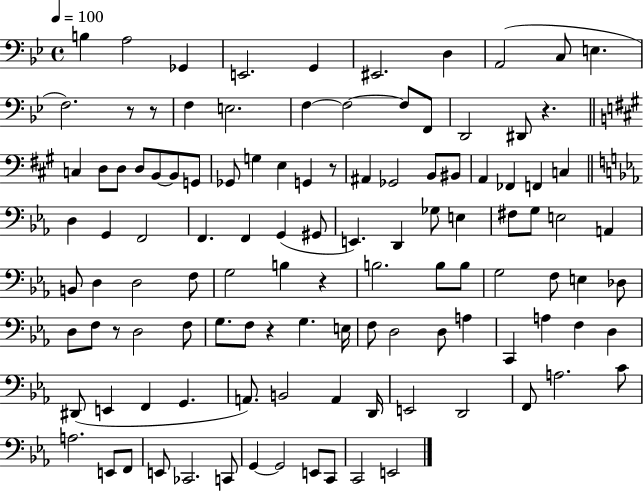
{
  \clef bass
  \time 4/4
  \defaultTimeSignature
  \key bes \major
  \tempo 4 = 100
  b4 a2 ges,4 | e,2. g,4 | eis,2. d4 | a,2( c8 e4. | \break f2.) r8 r8 | f4 e2. | f4~ f2~ f8 f,8 | d,2 dis,8 r4. | \break \bar "||" \break \key a \major c4 d8 d8 d8 b,8~ b,8 g,8 | ges,8 g4 e4 g,4 r8 | ais,4 ges,2 b,8 bis,8 | a,4 fes,4 f,4 c4 | \break \bar "||" \break \key ees \major d4 g,4 f,2 | f,4. f,4 g,4( gis,8 | e,4.) d,4 ges8 e4 | fis8 g8 e2 a,4 | \break b,8 d4 d2 f8 | g2 b4 r4 | b2. b8 b8 | g2 f8 e4 des8 | \break d8 f8 r8 d2 f8 | g8. f8 r4 g4. e16 | f8 d2 d8 a4 | c,4 a4 f4 d4 | \break dis,8( e,4 f,4 g,4. | a,8.) b,2 a,4 d,16 | e,2 d,2 | f,8 a2. c'8 | \break a2. e,8 f,8 | e,8 ces,2. c,8 | g,4~ g,2 e,8 c,8 | c,2 e,2 | \break \bar "|."
}